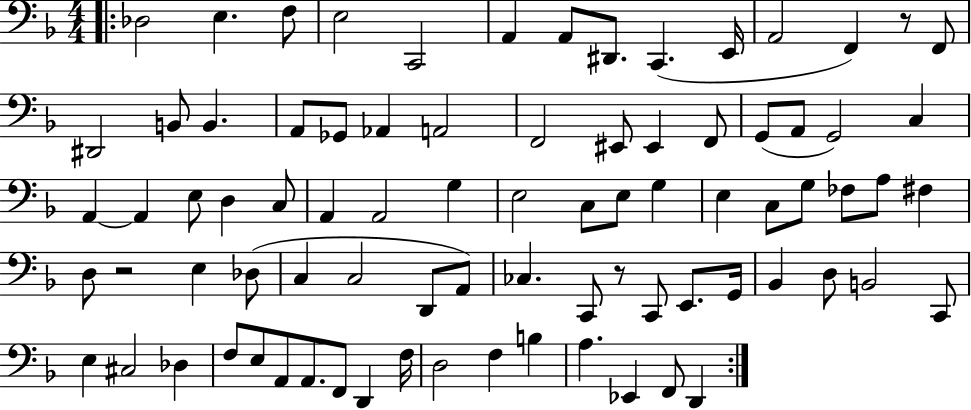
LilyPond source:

{
  \clef bass
  \numericTimeSignature
  \time 4/4
  \key f \major
  \repeat volta 2 { \bar ".|:" des2 e4. f8 | e2 c,2 | a,4 a,8 dis,8. c,4.( e,16 | a,2 f,4) r8 f,8 | \break dis,2 b,8 b,4. | a,8 ges,8 aes,4 a,2 | f,2 eis,8 eis,4 f,8 | g,8( a,8 g,2) c4 | \break a,4~ a,4 e8 d4 c8 | a,4 a,2 g4 | e2 c8 e8 g4 | e4 c8 g8 fes8 a8 fis4 | \break d8 r2 e4 des8( | c4 c2 d,8 a,8) | ces4. c,8 r8 c,8 e,8. g,16 | bes,4 d8 b,2 c,8 | \break e4 cis2 des4 | f8 e8 a,8 a,8. f,8 d,4 f16 | d2 f4 b4 | a4. ees,4 f,8 d,4 | \break }
}